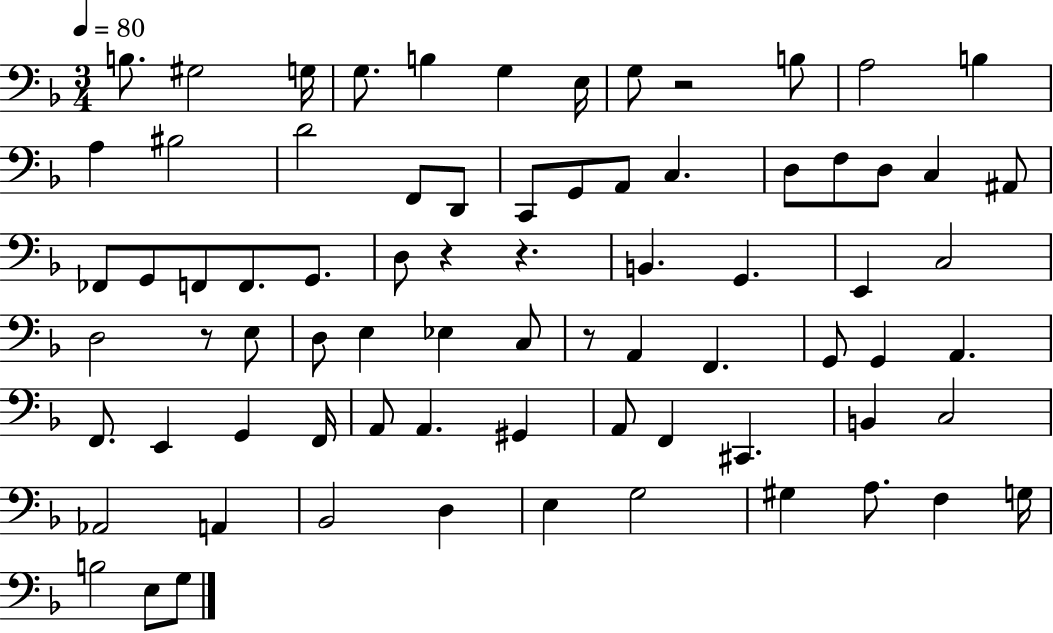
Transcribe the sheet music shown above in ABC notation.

X:1
T:
M:3/4
L:1/8
Q:1/4=80
K:F clef=bass
=B,3/2 ^G,4 =G,/2 | G,3/2 =B,2 G,2 E,/2 | G, z4 =B, | A,4 =B,2 |
A,2 ^B,4 | D4 F,, D,, | C,, G,, A,, C,3 | D, F, D, C,2 ^A,, |
_F,, G,, =F,, =F,,3/2 G,,3/2 | D, z2 z3 | =B,,3 G,,3 | E,,2 C,4 |
D,4 z E, | D, E,2 _E,2 C, | z A,,2 F,,3 | G,, G,,2 A,,3 |
F,,3/2 E,,2 G,,2 F,,/2 | A,, A,,3 ^G,,2 | A,, F,,2 ^C,,3 | =B,,2 C,4 |
_A,,4 =A,,2 | B,,4 D,2 | E,2 G,4 | ^G,2 A,3/2 F,2 =G,/2 |
=B,4 E, G, |]